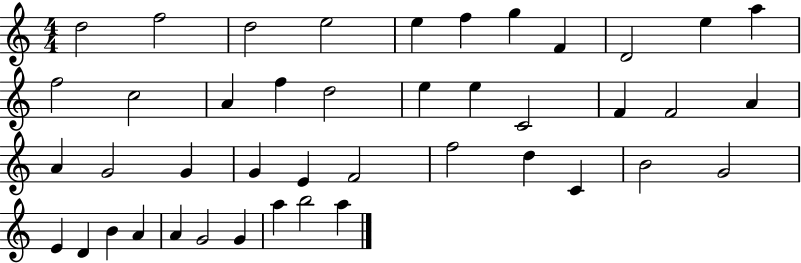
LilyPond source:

{
  \clef treble
  \numericTimeSignature
  \time 4/4
  \key c \major
  d''2 f''2 | d''2 e''2 | e''4 f''4 g''4 f'4 | d'2 e''4 a''4 | \break f''2 c''2 | a'4 f''4 d''2 | e''4 e''4 c'2 | f'4 f'2 a'4 | \break a'4 g'2 g'4 | g'4 e'4 f'2 | f''2 d''4 c'4 | b'2 g'2 | \break e'4 d'4 b'4 a'4 | a'4 g'2 g'4 | a''4 b''2 a''4 | \bar "|."
}